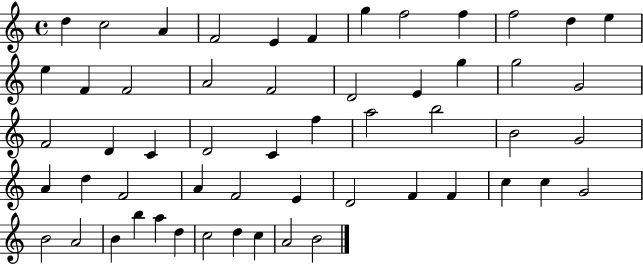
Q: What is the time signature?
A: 4/4